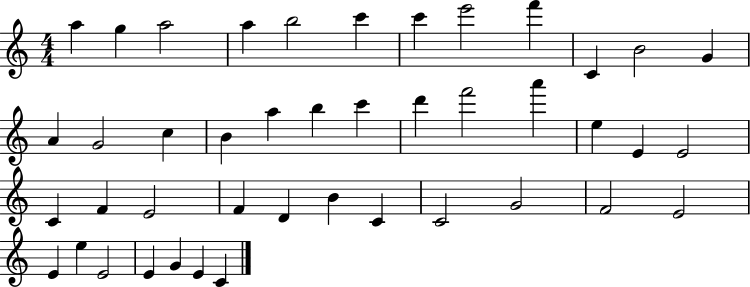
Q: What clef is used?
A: treble